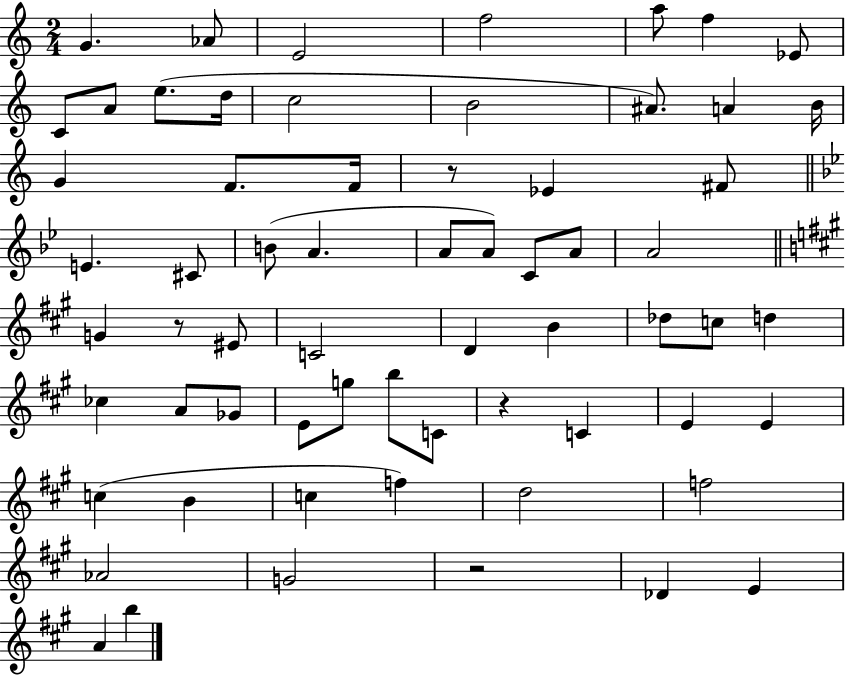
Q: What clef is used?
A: treble